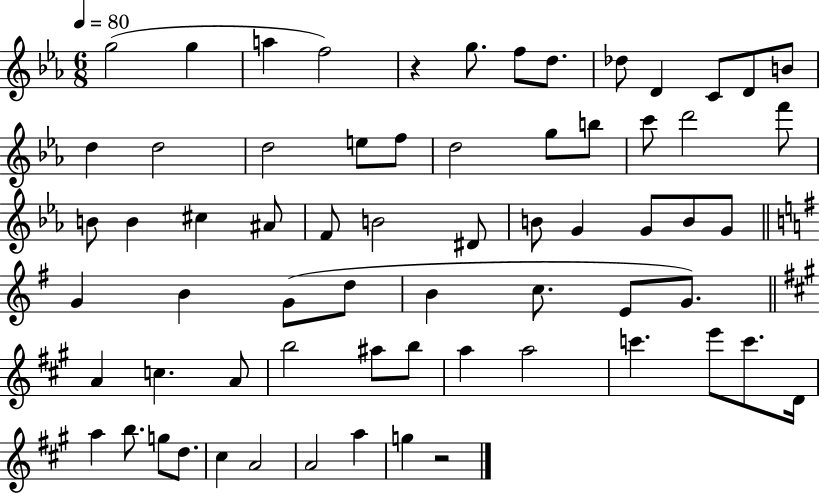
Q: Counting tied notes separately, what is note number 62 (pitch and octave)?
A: A4